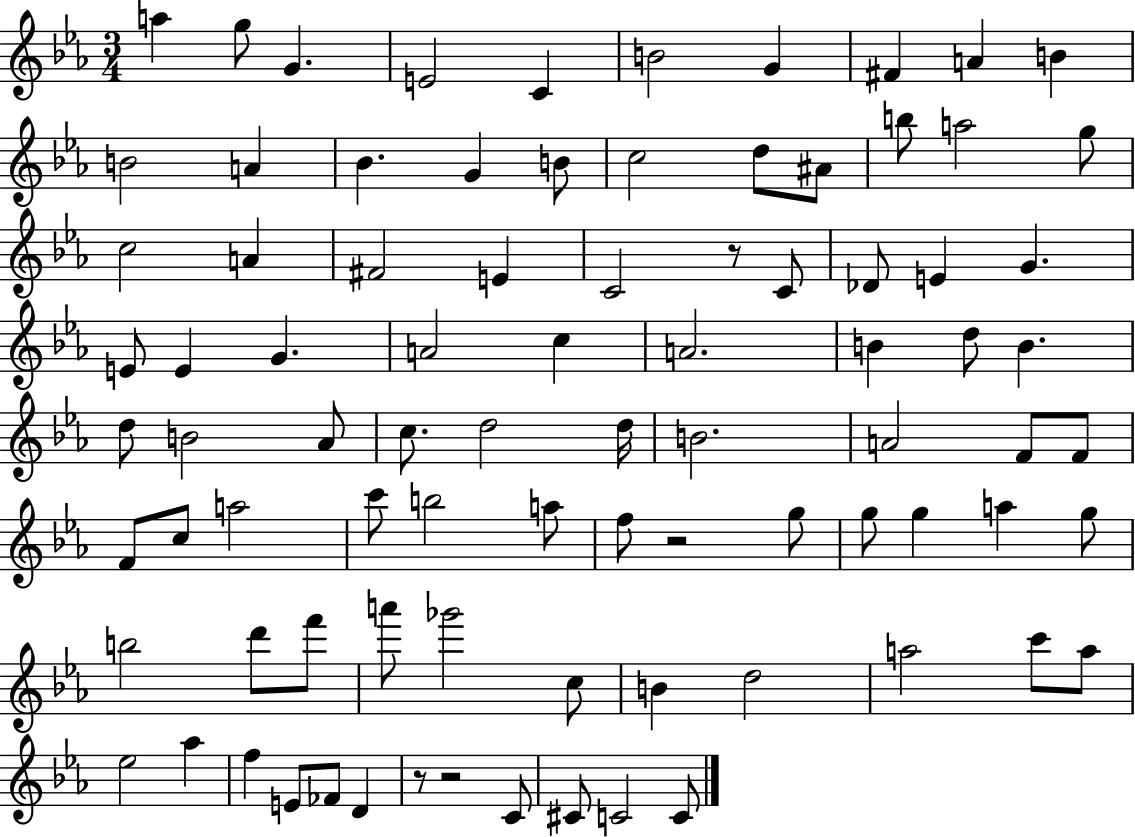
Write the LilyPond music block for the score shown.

{
  \clef treble
  \numericTimeSignature
  \time 3/4
  \key ees \major
  a''4 g''8 g'4. | e'2 c'4 | b'2 g'4 | fis'4 a'4 b'4 | \break b'2 a'4 | bes'4. g'4 b'8 | c''2 d''8 ais'8 | b''8 a''2 g''8 | \break c''2 a'4 | fis'2 e'4 | c'2 r8 c'8 | des'8 e'4 g'4. | \break e'8 e'4 g'4. | a'2 c''4 | a'2. | b'4 d''8 b'4. | \break d''8 b'2 aes'8 | c''8. d''2 d''16 | b'2. | a'2 f'8 f'8 | \break f'8 c''8 a''2 | c'''8 b''2 a''8 | f''8 r2 g''8 | g''8 g''4 a''4 g''8 | \break b''2 d'''8 f'''8 | a'''8 ges'''2 c''8 | b'4 d''2 | a''2 c'''8 a''8 | \break ees''2 aes''4 | f''4 e'8 fes'8 d'4 | r8 r2 c'8 | cis'8 c'2 c'8 | \break \bar "|."
}